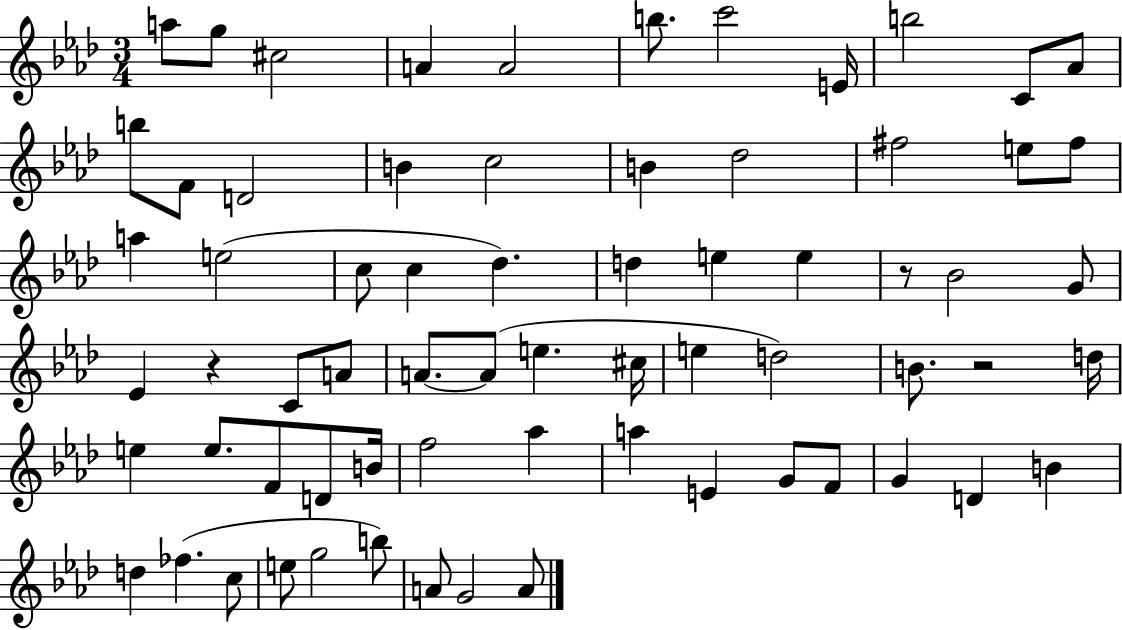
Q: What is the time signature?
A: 3/4